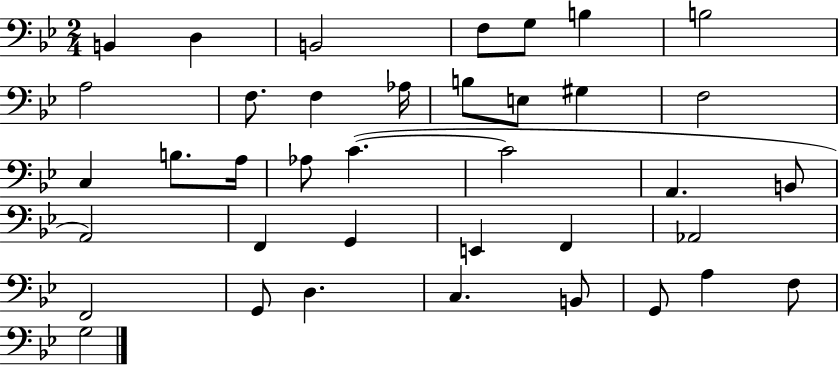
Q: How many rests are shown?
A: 0